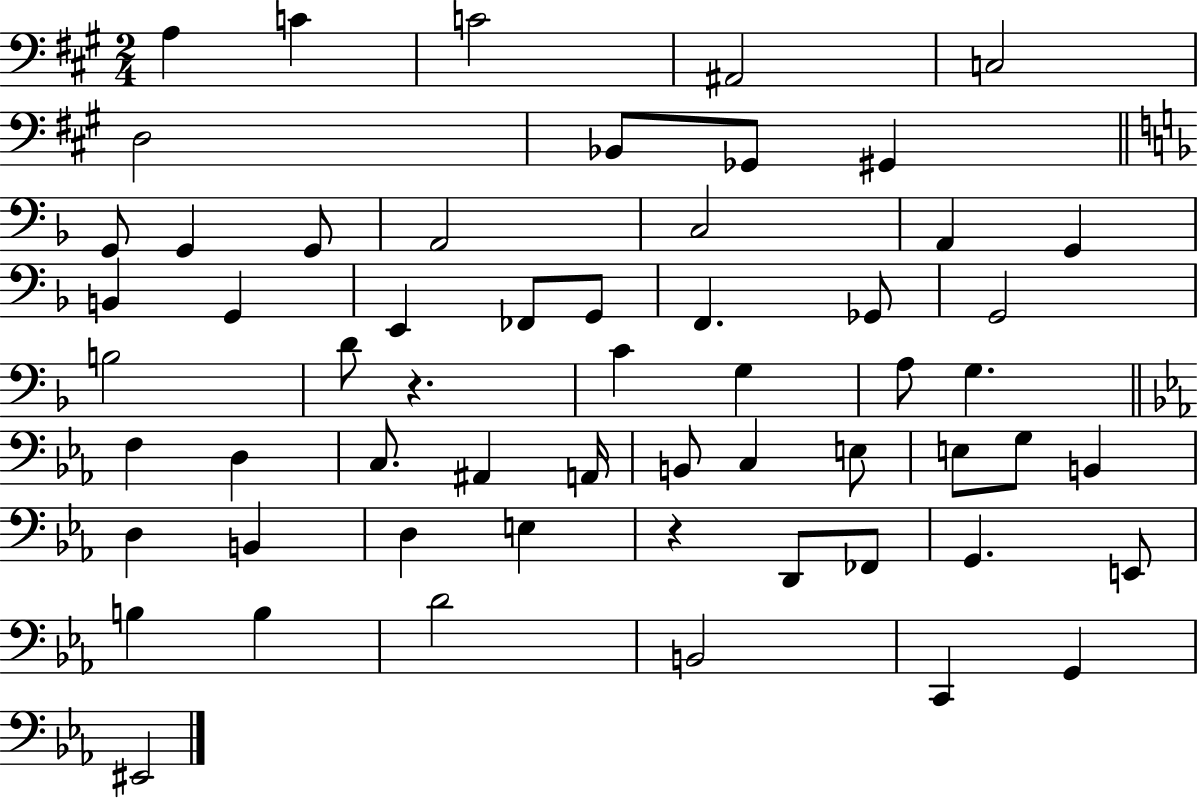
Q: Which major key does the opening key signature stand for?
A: A major